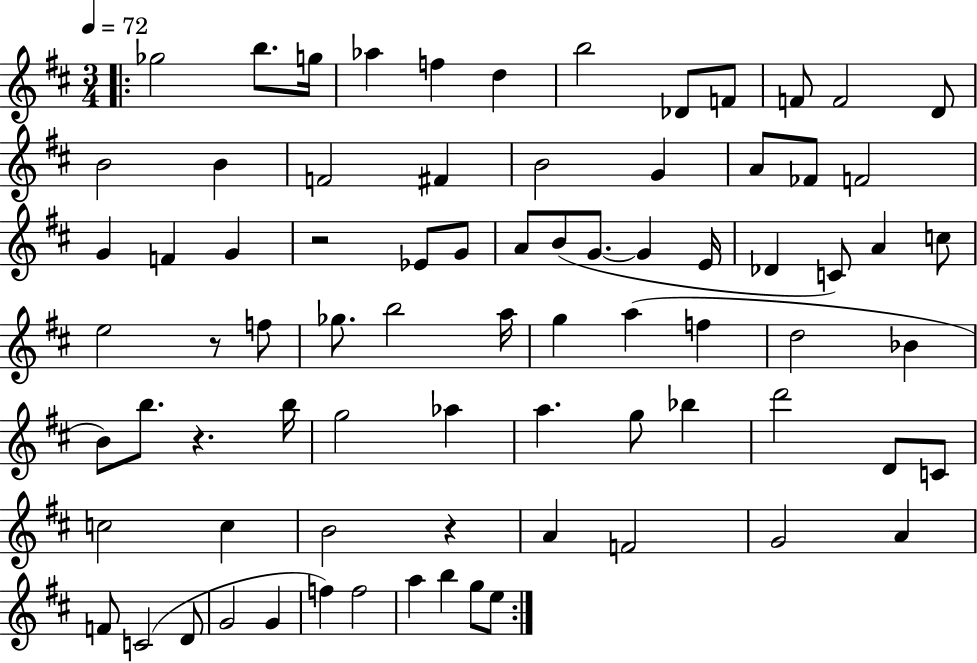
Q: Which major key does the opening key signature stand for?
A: D major